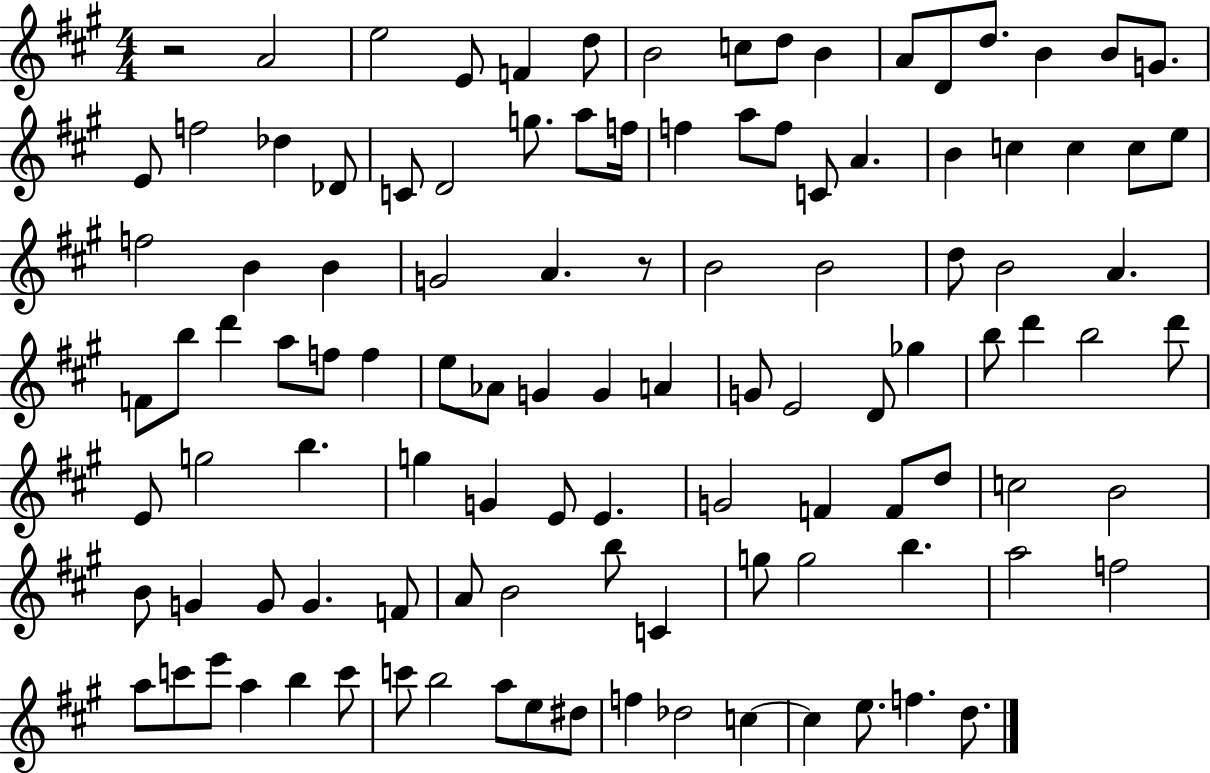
R/h A4/h E5/h E4/e F4/q D5/e B4/h C5/e D5/e B4/q A4/e D4/e D5/e. B4/q B4/e G4/e. E4/e F5/h Db5/q Db4/e C4/e D4/h G5/e. A5/e F5/s F5/q A5/e F5/e C4/e A4/q. B4/q C5/q C5/q C5/e E5/e F5/h B4/q B4/q G4/h A4/q. R/e B4/h B4/h D5/e B4/h A4/q. F4/e B5/e D6/q A5/e F5/e F5/q E5/e Ab4/e G4/q G4/q A4/q G4/e E4/h D4/e Gb5/q B5/e D6/q B5/h D6/e E4/e G5/h B5/q. G5/q G4/q E4/e E4/q. G4/h F4/q F4/e D5/e C5/h B4/h B4/e G4/q G4/e G4/q. F4/e A4/e B4/h B5/e C4/q G5/e G5/h B5/q. A5/h F5/h A5/e C6/e E6/e A5/q B5/q C6/e C6/e B5/h A5/e E5/e D#5/e F5/q Db5/h C5/q C5/q E5/e. F5/q. D5/e.